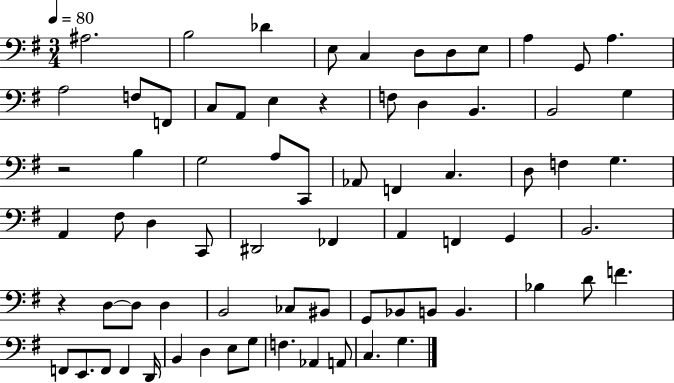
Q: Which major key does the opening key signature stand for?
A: G major